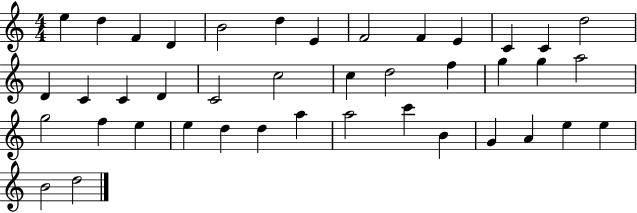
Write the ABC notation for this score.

X:1
T:
M:4/4
L:1/8
K:C
e2 d2 F2 D2 | B4 d2 E2 | F4 F2 E2 | C2 C2 d4 |
D2 C2 C2 D2 | C4 c4 | c2 d4 f2 | g2 g2 a4 |
g4 f2 e2 | e2 d2 d2 a2 | a4 c'2 B2 | G2 A2 e2 e2 |
B4 d4 |]